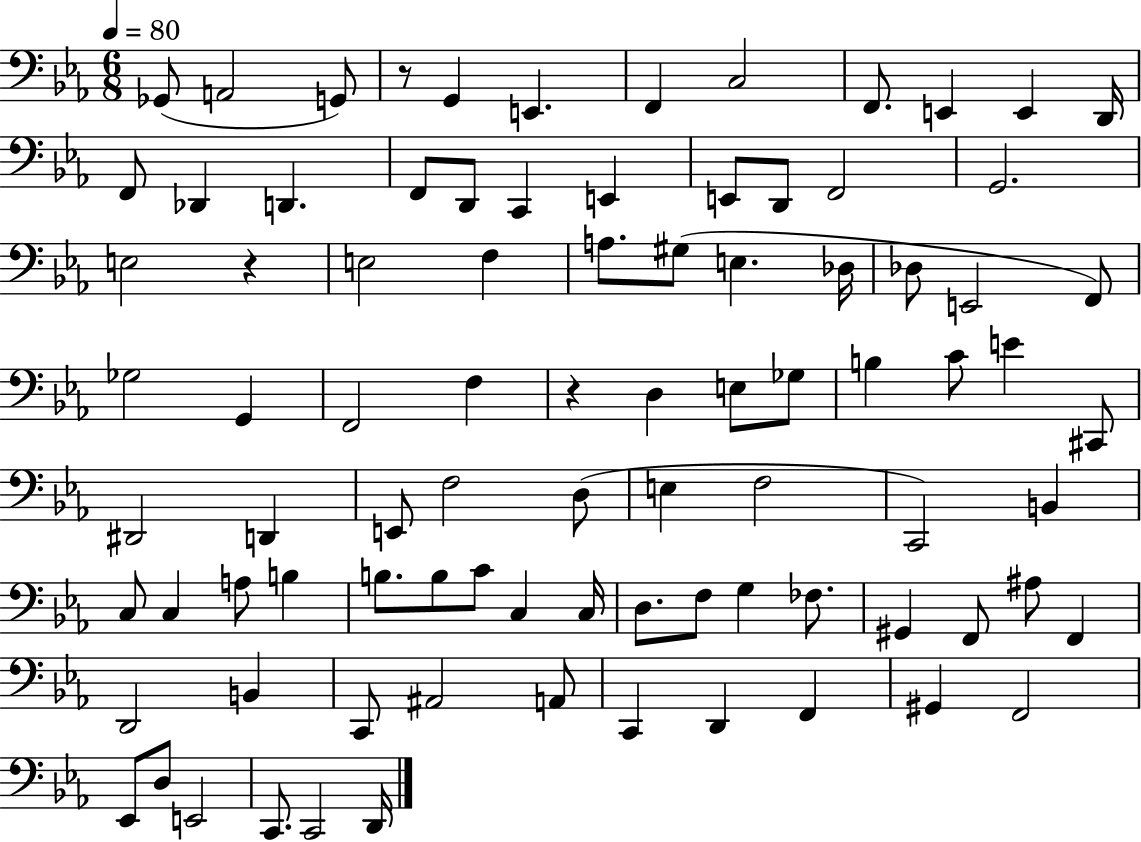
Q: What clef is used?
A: bass